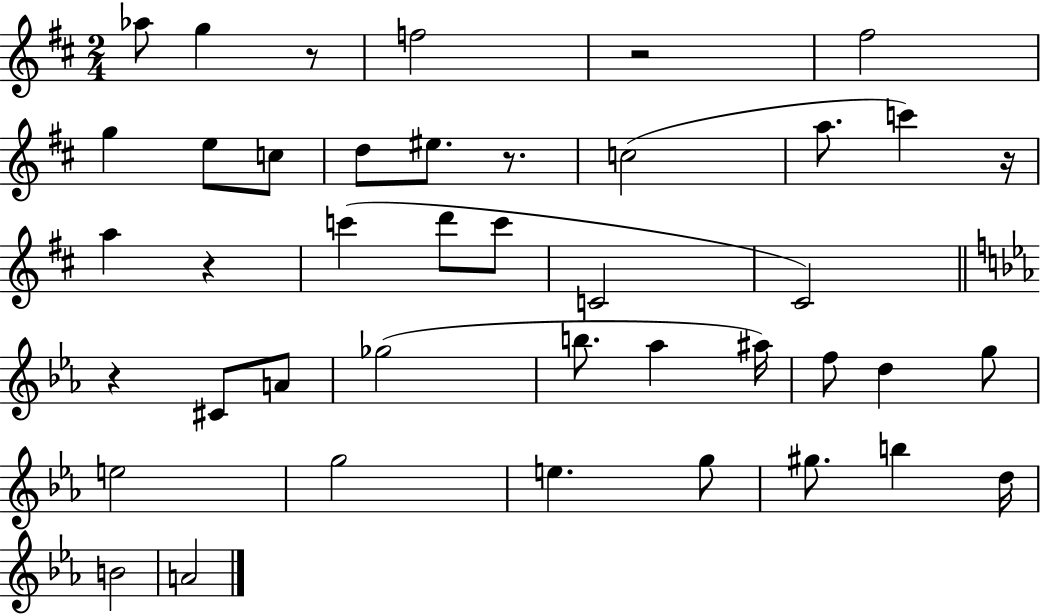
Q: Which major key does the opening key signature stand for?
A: D major